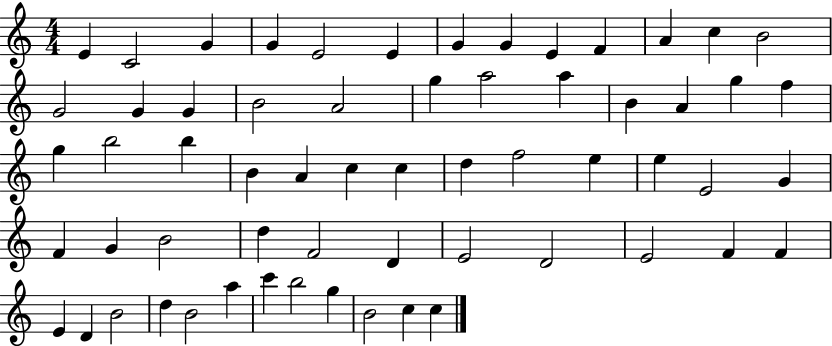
{
  \clef treble
  \numericTimeSignature
  \time 4/4
  \key c \major
  e'4 c'2 g'4 | g'4 e'2 e'4 | g'4 g'4 e'4 f'4 | a'4 c''4 b'2 | \break g'2 g'4 g'4 | b'2 a'2 | g''4 a''2 a''4 | b'4 a'4 g''4 f''4 | \break g''4 b''2 b''4 | b'4 a'4 c''4 c''4 | d''4 f''2 e''4 | e''4 e'2 g'4 | \break f'4 g'4 b'2 | d''4 f'2 d'4 | e'2 d'2 | e'2 f'4 f'4 | \break e'4 d'4 b'2 | d''4 b'2 a''4 | c'''4 b''2 g''4 | b'2 c''4 c''4 | \break \bar "|."
}